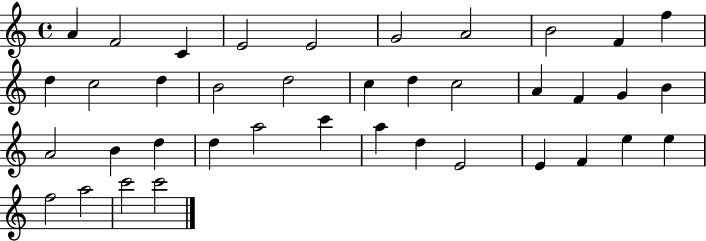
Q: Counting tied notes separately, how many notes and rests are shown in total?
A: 39